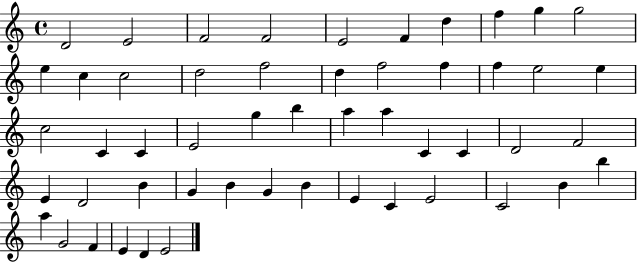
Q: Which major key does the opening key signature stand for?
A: C major